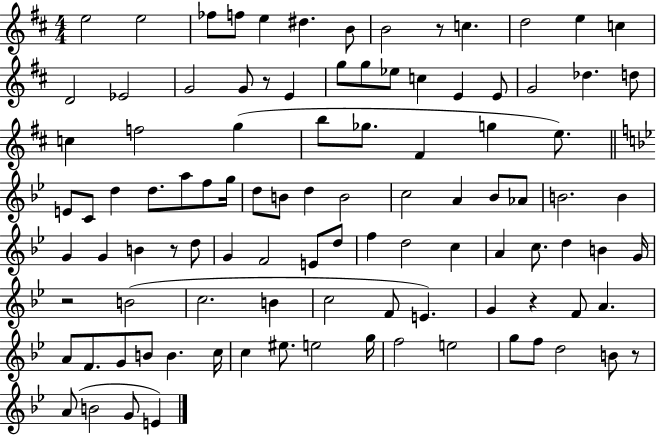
X:1
T:
M:4/4
L:1/8
K:D
e4 e4 | _f =f e2 ^d3 B | B4 z =c3 | d4 e2 =c2 |
D4 _E4 | G4 G z E2 | g g _e =c2 =E2 =E | G4 _d3 =d |
=c2 =f4 (g2 | b _g3/2 F2 =g2 e3/2) ||
K:Bb
=E C d2 d3/2 a f g/2 | d =B d2 =B4 | c4 A2 B _A | =B6 =B2 |
G2 G2 =B2 z d | G2 F4 =E d | f2 d4 c2 | A2 c3/2 d2 =B2 G/2 |
z4 (=B4 | c6 =B2 | c4 F =E3) | G2 z2 F A3 |
A F3/2 G =B =B3 c/2 | c2 ^e3/2 =e4 g/2 | f4 =e4 | g f d4 =B z |
(A =B4 G =E2) |]